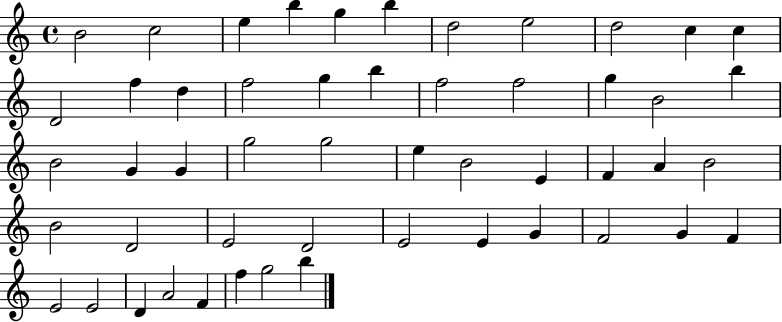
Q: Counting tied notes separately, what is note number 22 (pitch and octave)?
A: B5